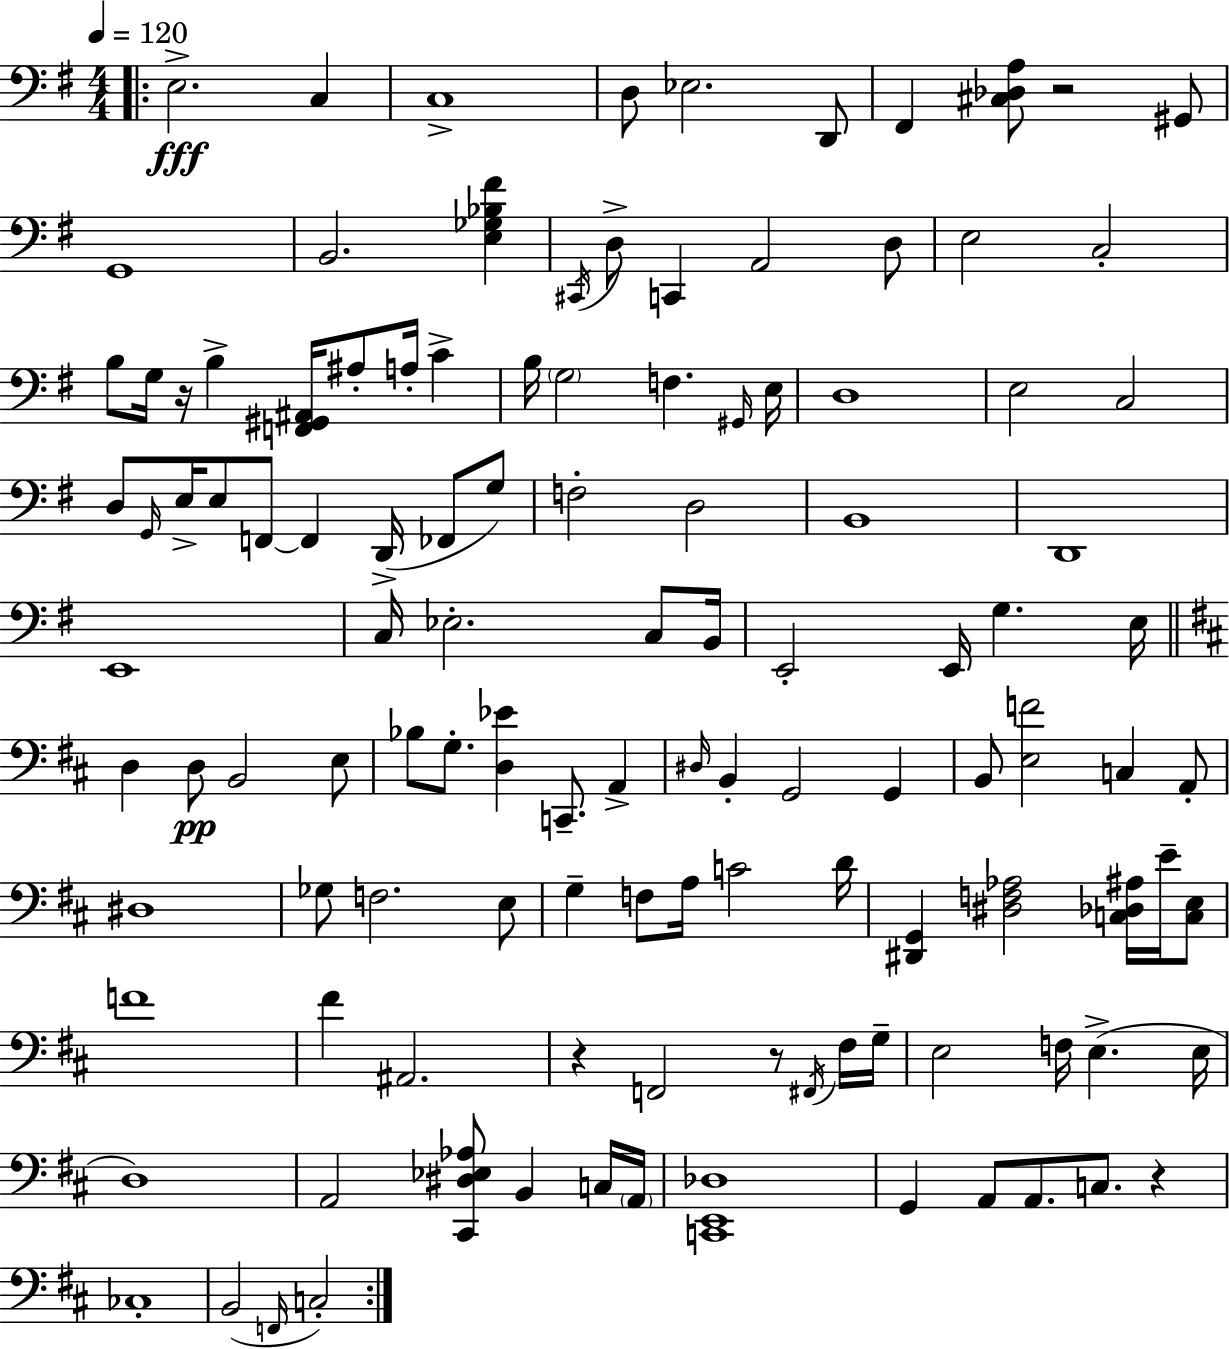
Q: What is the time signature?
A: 4/4